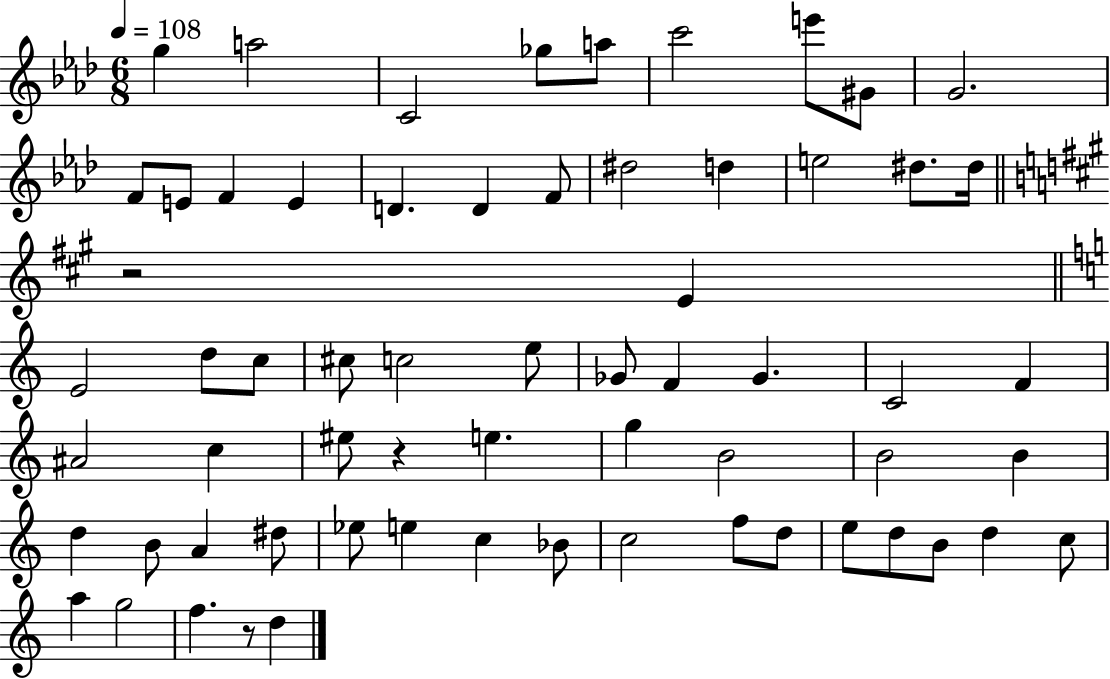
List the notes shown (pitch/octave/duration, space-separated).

G5/q A5/h C4/h Gb5/e A5/e C6/h E6/e G#4/e G4/h. F4/e E4/e F4/q E4/q D4/q. D4/q F4/e D#5/h D5/q E5/h D#5/e. D#5/s R/h E4/q E4/h D5/e C5/e C#5/e C5/h E5/e Gb4/e F4/q Gb4/q. C4/h F4/q A#4/h C5/q E#5/e R/q E5/q. G5/q B4/h B4/h B4/q D5/q B4/e A4/q D#5/e Eb5/e E5/q C5/q Bb4/e C5/h F5/e D5/e E5/e D5/e B4/e D5/q C5/e A5/q G5/h F5/q. R/e D5/q